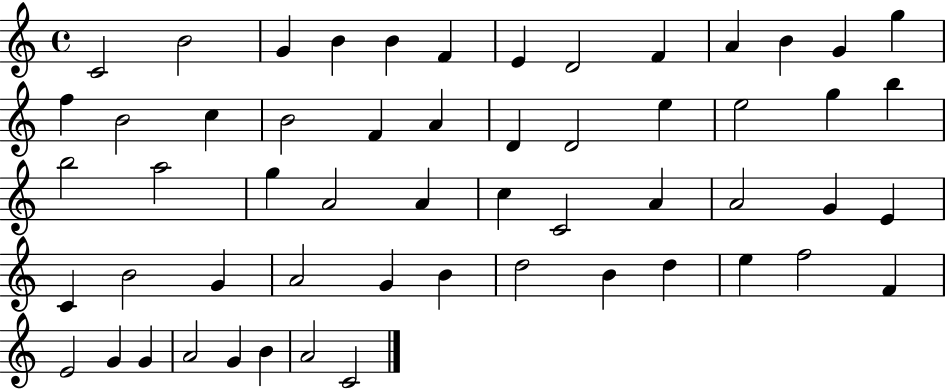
C4/h B4/h G4/q B4/q B4/q F4/q E4/q D4/h F4/q A4/q B4/q G4/q G5/q F5/q B4/h C5/q B4/h F4/q A4/q D4/q D4/h E5/q E5/h G5/q B5/q B5/h A5/h G5/q A4/h A4/q C5/q C4/h A4/q A4/h G4/q E4/q C4/q B4/h G4/q A4/h G4/q B4/q D5/h B4/q D5/q E5/q F5/h F4/q E4/h G4/q G4/q A4/h G4/q B4/q A4/h C4/h